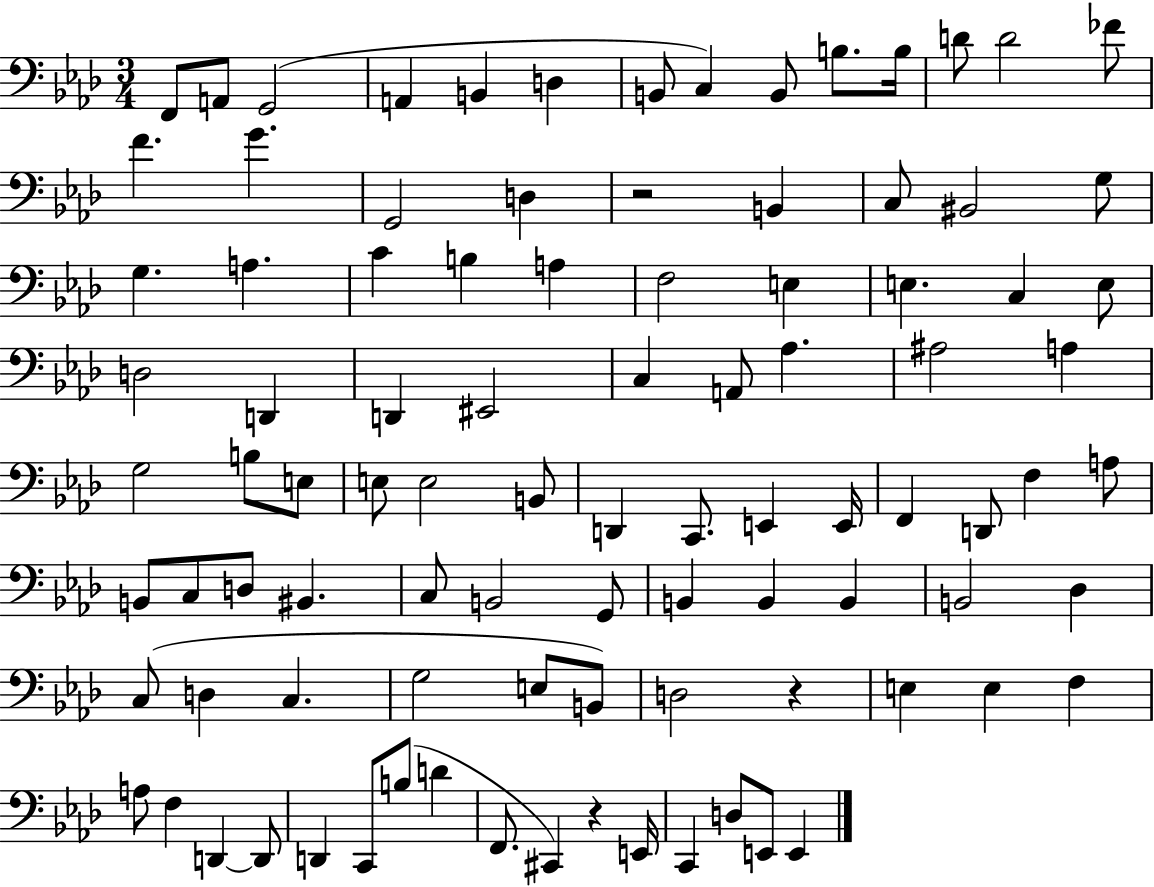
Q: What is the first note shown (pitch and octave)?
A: F2